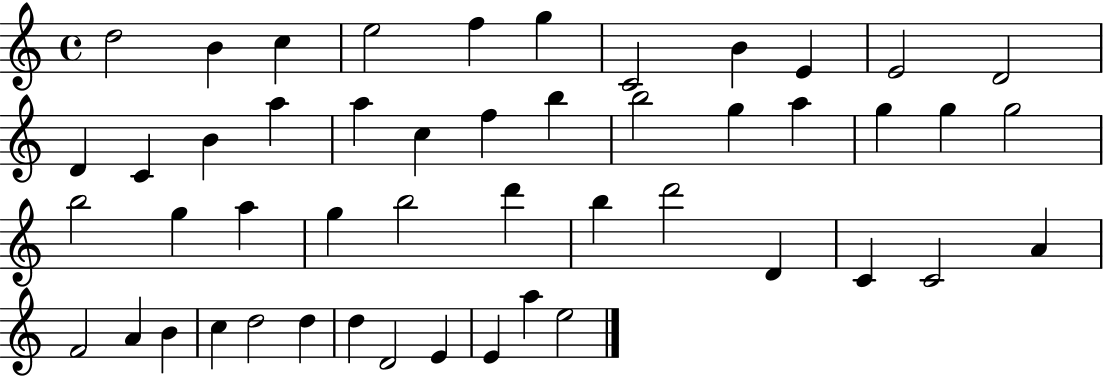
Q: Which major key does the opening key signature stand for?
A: C major